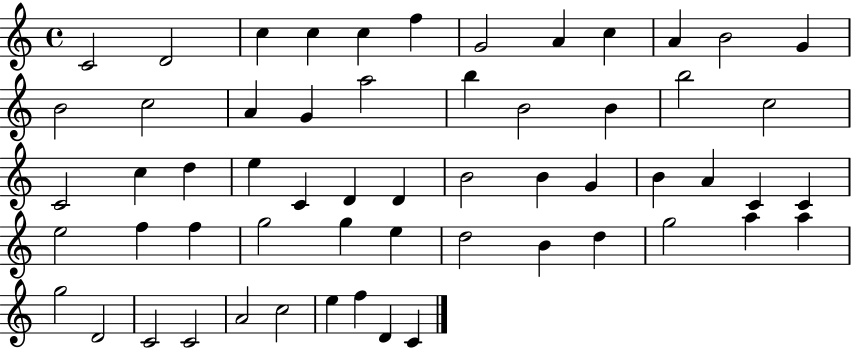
C4/h D4/h C5/q C5/q C5/q F5/q G4/h A4/q C5/q A4/q B4/h G4/q B4/h C5/h A4/q G4/q A5/h B5/q B4/h B4/q B5/h C5/h C4/h C5/q D5/q E5/q C4/q D4/q D4/q B4/h B4/q G4/q B4/q A4/q C4/q C4/q E5/h F5/q F5/q G5/h G5/q E5/q D5/h B4/q D5/q G5/h A5/q A5/q G5/h D4/h C4/h C4/h A4/h C5/h E5/q F5/q D4/q C4/q